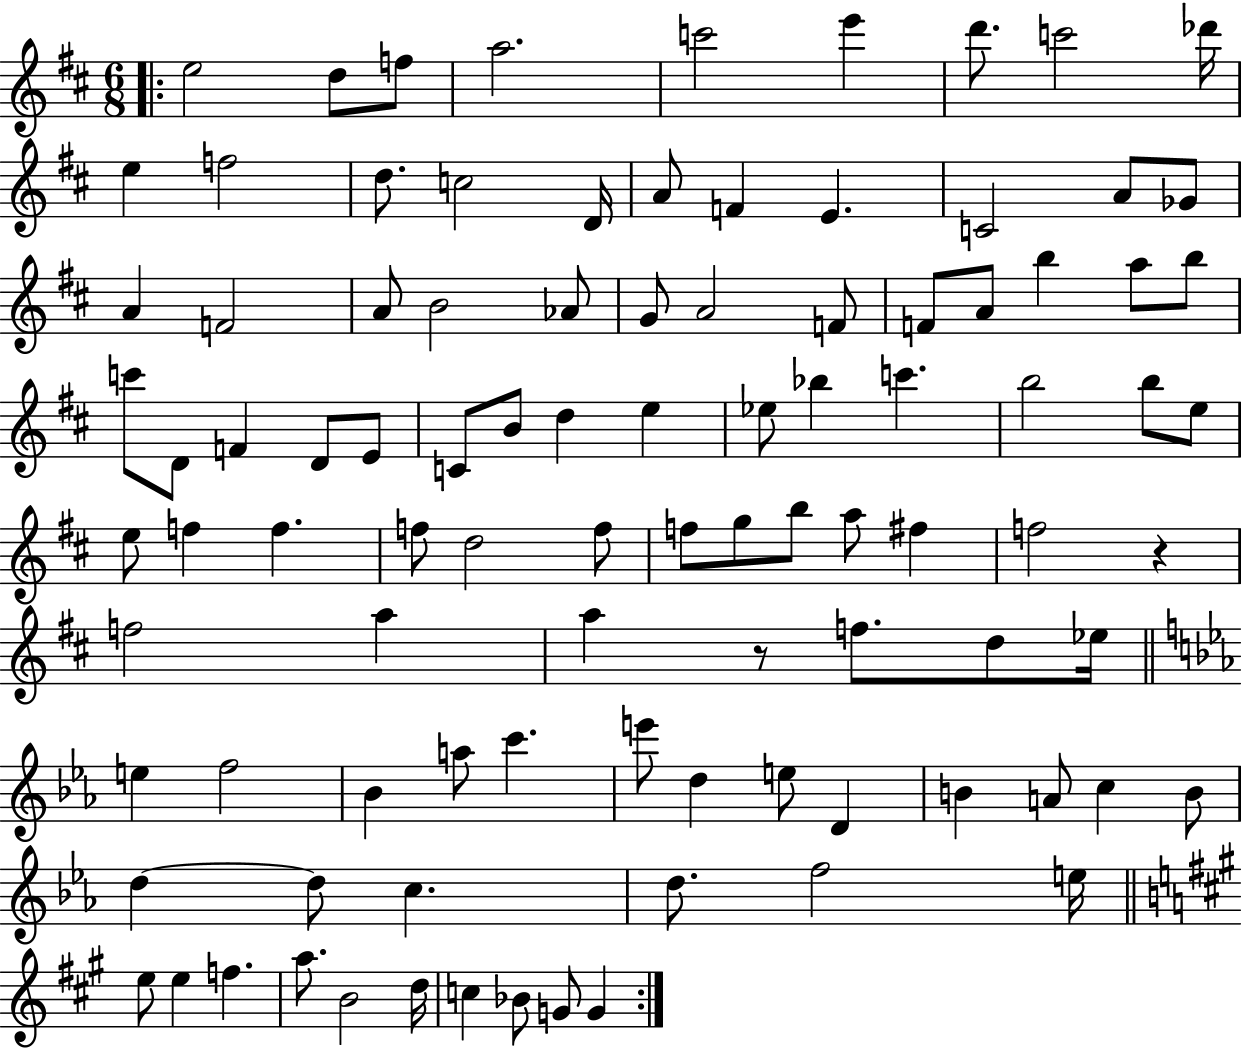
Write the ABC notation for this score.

X:1
T:
M:6/8
L:1/8
K:D
|: e4 d =f | a6 | =c'4 e'2 | d'3/2 =c'4 _d'/2 |
e2 =f4 | d3/2 =c4 D/2 | A =F2 E3 | =C4 A _G |
A2 =F4 | A B4 _A | G A4 =F | =F A b2 a b |
=c' D =F2 D E | =C B d2 e2 | _e _b2 =c'3 | b4 b e |
e =f2 =f3 | =f d4 =f | =f g b a ^f2 | =f4 z2 |
=f4 a2 | a2 z =f3/2 d _e/2 ||
K:Eb
=e2 f4 | B2 =a c'3 | =e' d2 =e D2 | =B2 =A c2 =B |
d2- d c3 | d3/2 f4 =e/2 ||
K:A
e e2 =f3 | a3/2 B4 d/2 | =c2 _B =G =G2 :|